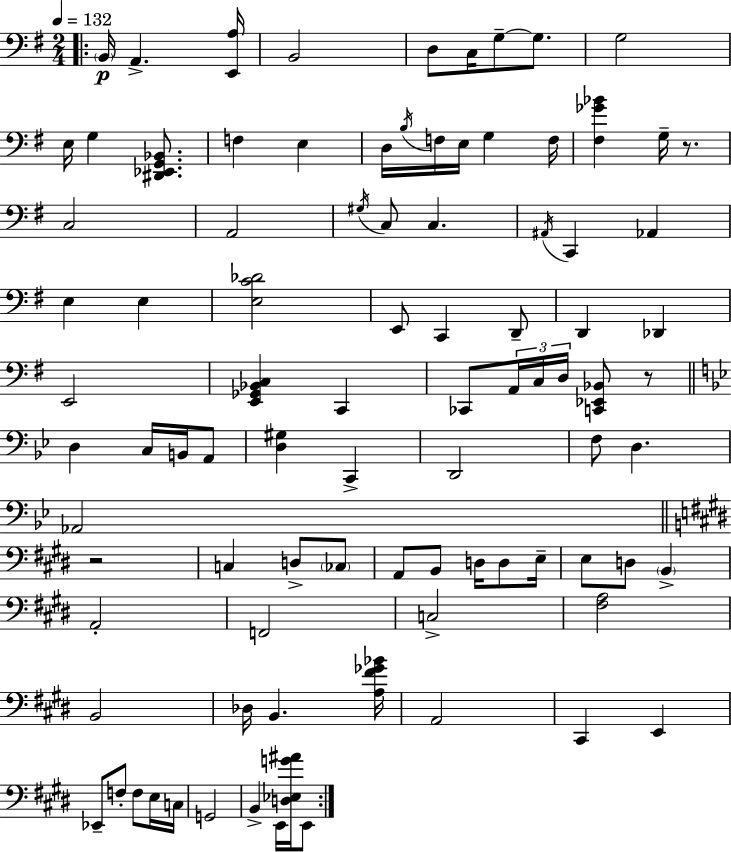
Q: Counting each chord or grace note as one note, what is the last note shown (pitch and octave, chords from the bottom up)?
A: E2